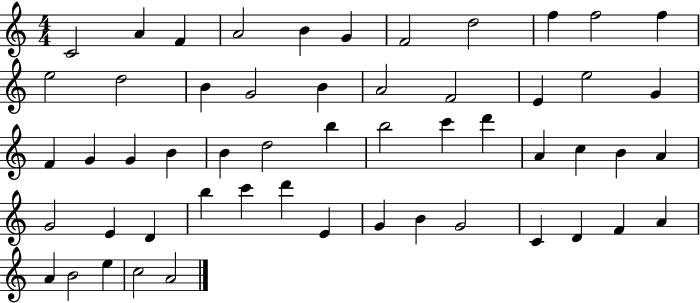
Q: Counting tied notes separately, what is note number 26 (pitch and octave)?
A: B4